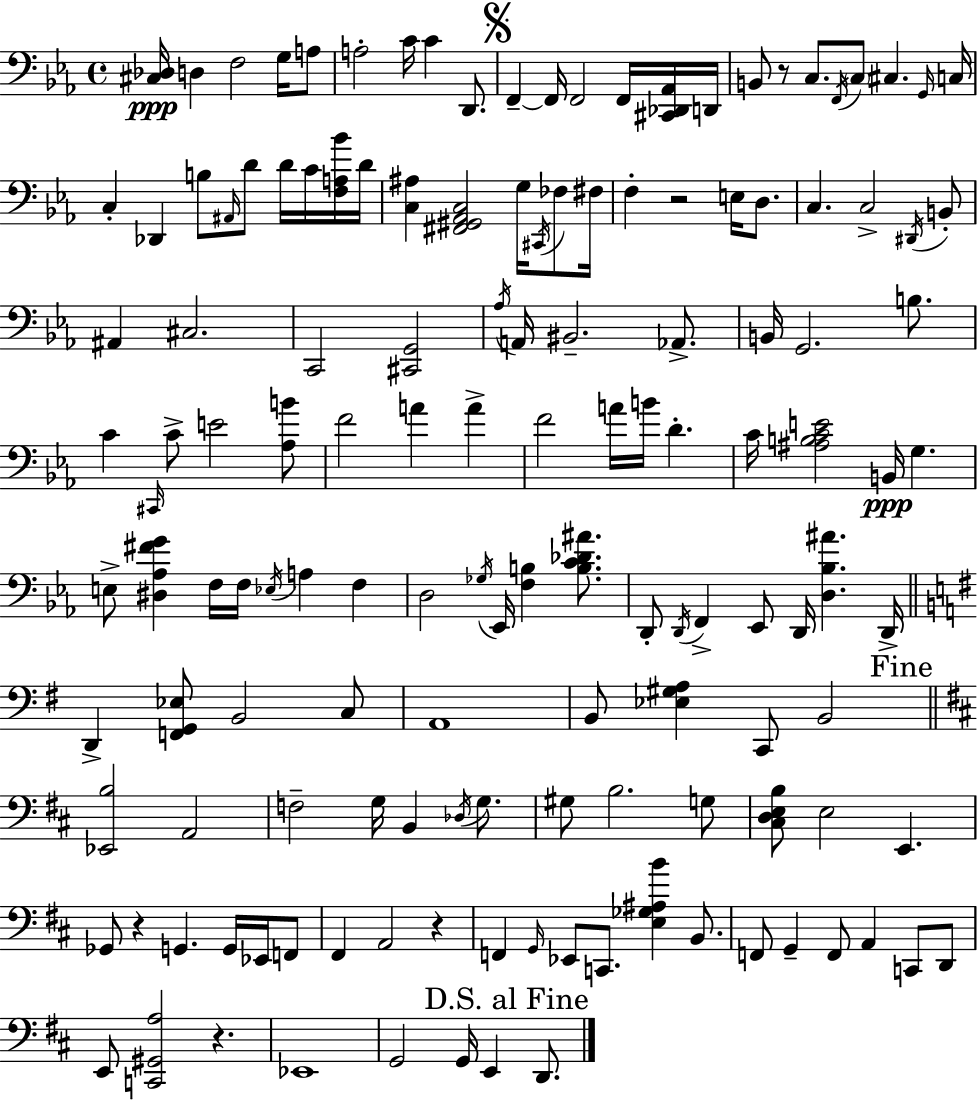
[C#3,Db3]/s D3/q F3/h G3/s A3/e A3/h C4/s C4/q D2/e. F2/q F2/s F2/h F2/s [C#2,Db2,Ab2]/s D2/s B2/e R/e C3/e. {F2/s} C3/e C#3/q. {G2/s} C3/s C3/q Db2/q B3/e {A#2/s} D4/e D4/s C4/s [F3,A3,Bb4]/s D4/s [C3,A#3]/q [F#2,G#2,Ab2,C3]/h G3/s {C#2/s} Fb3/e F#3/s F3/q R/h E3/s D3/e. C3/q. C3/h {D#2/s} B2/e A#2/q C#3/h. C2/h [C#2,G2]/h {Ab3/s} A2/s B#2/h. Ab2/e. B2/s G2/h. B3/e. C4/q {C#2/s} C4/e E4/h [Ab3,B4]/e F4/h A4/q A4/q F4/h A4/s B4/s D4/q. C4/s [A#3,B3,C4,E4]/h B2/s G3/q. E3/e [D#3,Ab3,F#4,G4]/q F3/s F3/s {Eb3/s} A3/q F3/q D3/h {Gb3/s} Eb2/s [F3,B3]/q [B3,C4,Db4,A#4]/e. D2/e {D2/s} F2/q Eb2/e D2/s [D3,Bb3,A#4]/q. D2/s D2/q [F2,G2,Eb3]/e B2/h C3/e A2/w B2/e [Eb3,G#3,A3]/q C2/e B2/h [Eb2,B3]/h A2/h F3/h G3/s B2/q {Db3/s} G3/e. G#3/e B3/h. G3/e [C#3,D3,E3,B3]/e E3/h E2/q. Gb2/e R/q G2/q. G2/s Eb2/s F2/e F#2/q A2/h R/q F2/q {G2/s} Eb2/e C2/e. [E3,Gb3,A#3,B4]/q B2/e. F2/e G2/q F2/e A2/q C2/e D2/e E2/e [C2,G#2,A3]/h R/q. Eb2/w G2/h G2/s E2/q D2/e.